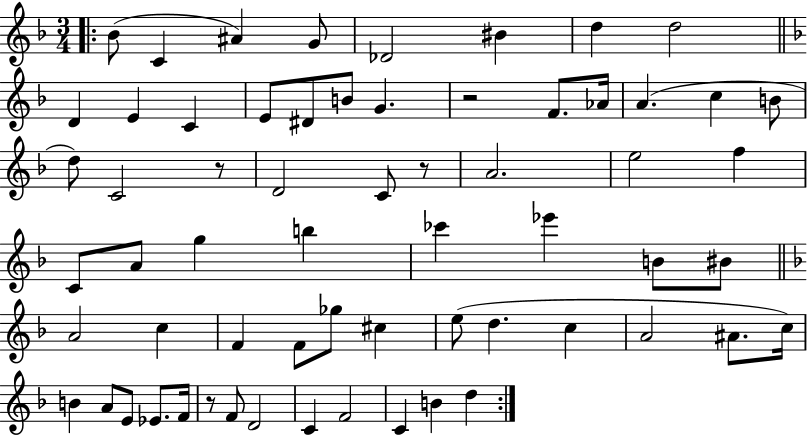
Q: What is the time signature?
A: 3/4